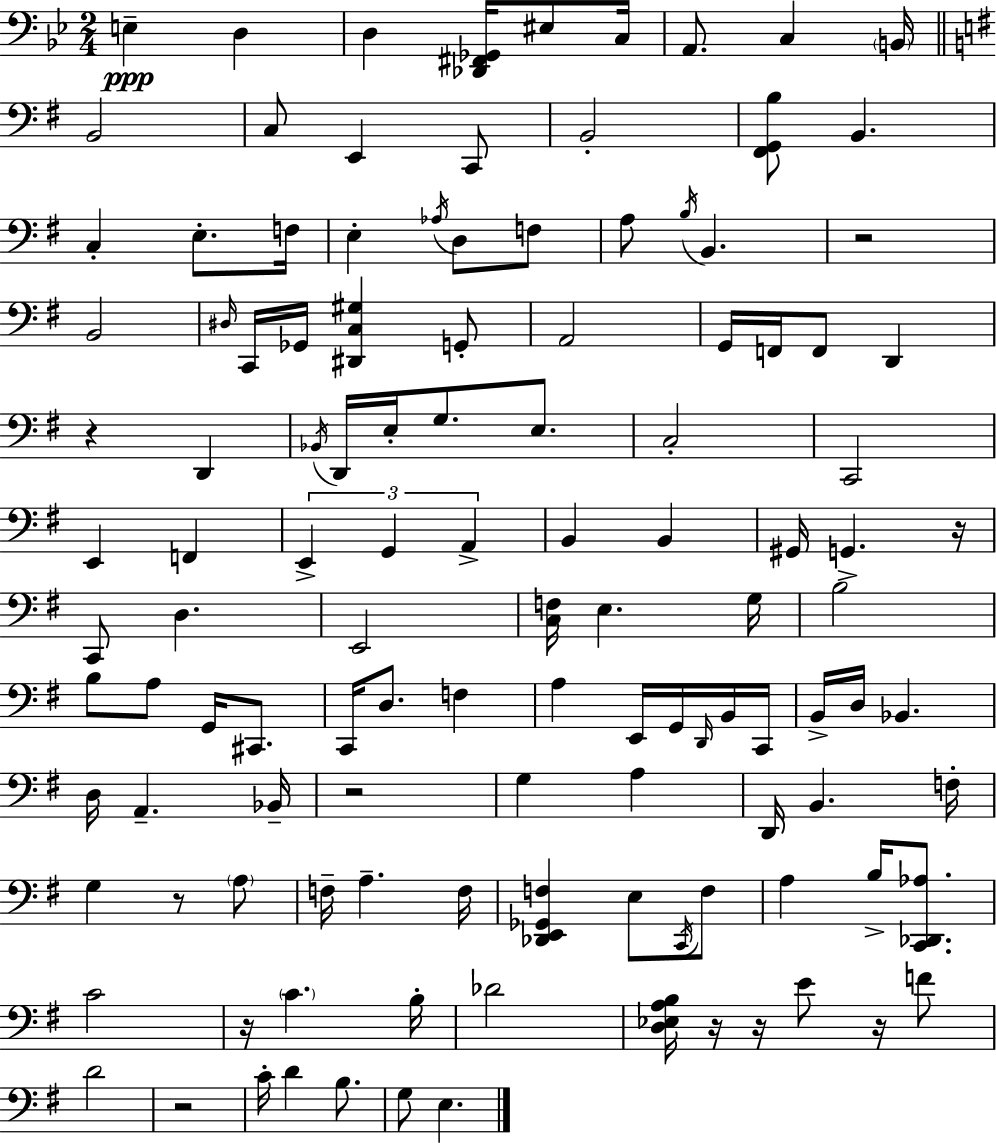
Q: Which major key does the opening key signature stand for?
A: Bb major